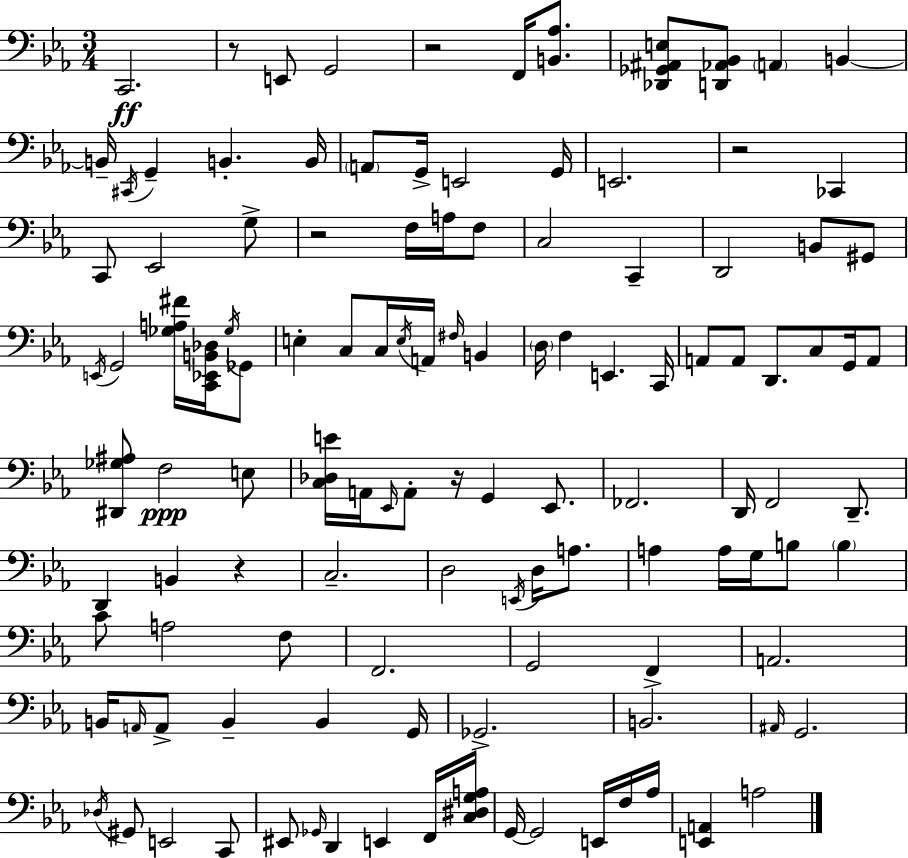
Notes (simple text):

C2/h. R/e E2/e G2/h R/h F2/s [B2,Ab3]/e. [Db2,Gb2,A#2,E3]/e [D2,Ab2,Bb2]/e A2/q B2/q B2/s {C#2/s} G2/q B2/q. B2/s A2/e G2/s E2/h G2/s E2/h. R/h Cb2/q C2/e Eb2/h G3/e R/h F3/s A3/s F3/e C3/h C2/q D2/h B2/e G#2/e {E2/s} G2/h [Gb3,A3,F#4]/s [C2,Eb2,B2,Db3]/s {Gb3/s} Gb2/e E3/q C3/e C3/s {E3/s} A2/s {F#3/s} B2/q D3/s F3/q E2/q. C2/s A2/e A2/e D2/e. C3/e G2/s A2/e [D#2,Gb3,A#3]/e F3/h E3/e [C3,Db3,E4]/s A2/s {Eb2/s} A2/e R/s G2/q Eb2/e. Fb2/h. D2/s F2/h D2/e. D2/q B2/q R/q C3/h. D3/h {E2/s} D3/s A3/e. A3/q A3/s G3/s B3/e B3/q C4/e A3/h F3/e F2/h. G2/h F2/q A2/h. B2/s {A2/s} A2/e B2/q B2/q G2/s Gb2/h. B2/h. {A#2/s} G2/h. {Db3/s} G#2/e E2/h C2/e E#2/e {Gb2/s} D2/q E2/q F2/s [C3,D#3,G3,A3]/s G2/s G2/h E2/s F3/s Ab3/s [E2,A2]/q A3/h